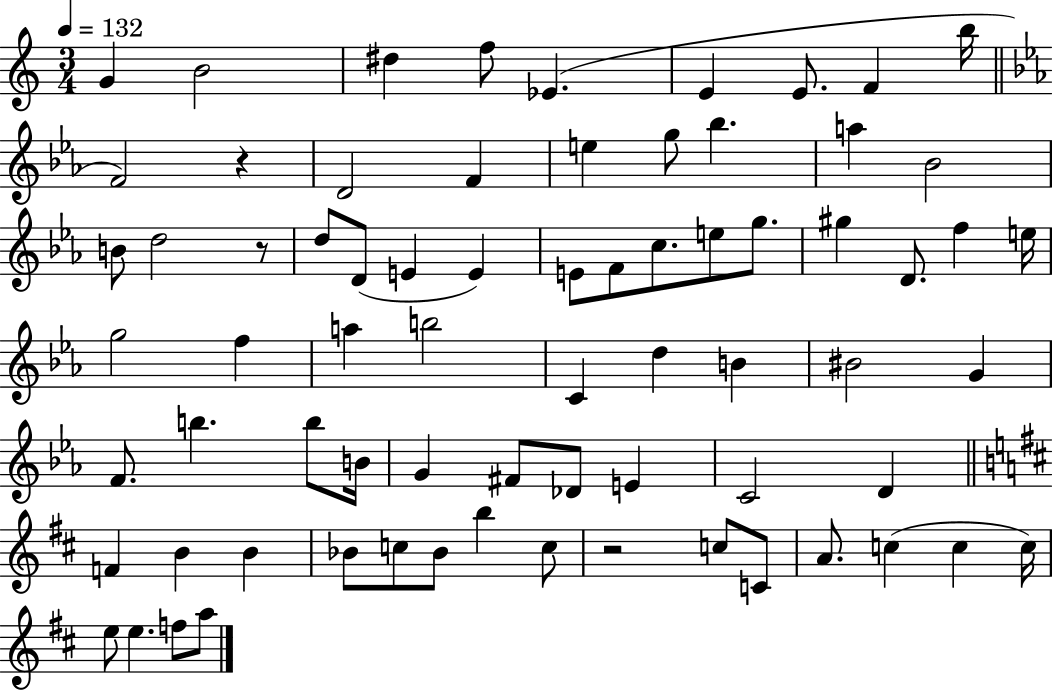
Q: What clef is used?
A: treble